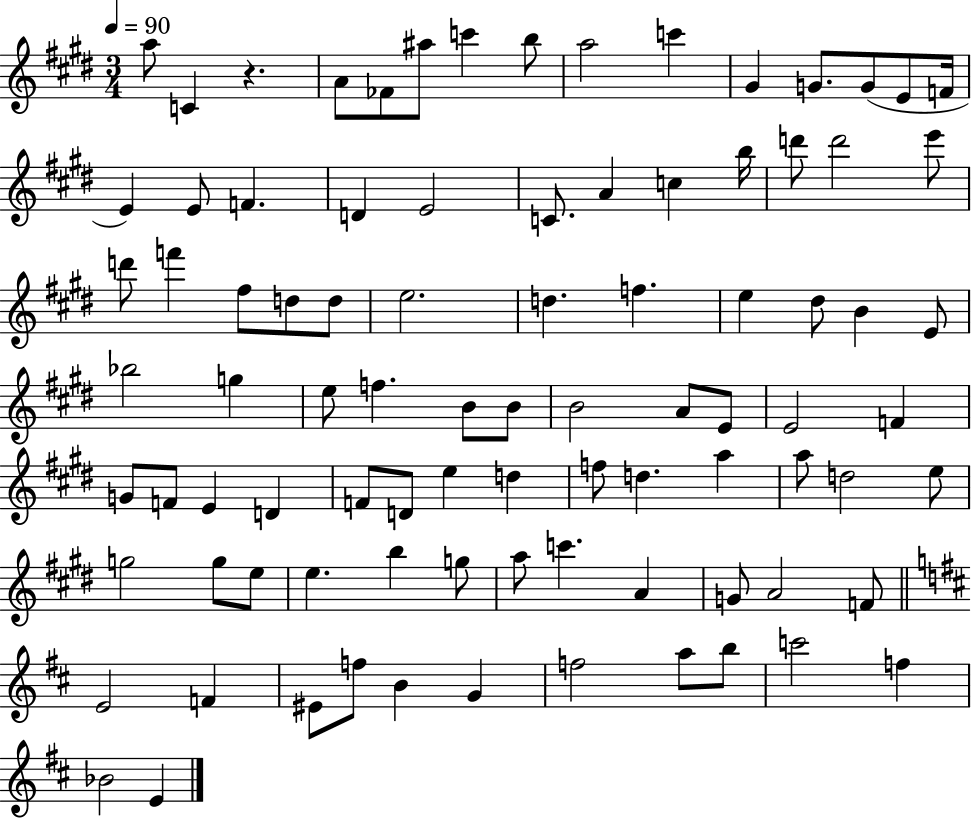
A5/e C4/q R/q. A4/e Fb4/e A#5/e C6/q B5/e A5/h C6/q G#4/q G4/e. G4/e E4/e F4/s E4/q E4/e F4/q. D4/q E4/h C4/e. A4/q C5/q B5/s D6/e D6/h E6/e D6/e F6/q F#5/e D5/e D5/e E5/h. D5/q. F5/q. E5/q D#5/e B4/q E4/e Bb5/h G5/q E5/e F5/q. B4/e B4/e B4/h A4/e E4/e E4/h F4/q G4/e F4/e E4/q D4/q F4/e D4/e E5/q D5/q F5/e D5/q. A5/q A5/e D5/h E5/e G5/h G5/e E5/e E5/q. B5/q G5/e A5/e C6/q. A4/q G4/e A4/h F4/e E4/h F4/q E#4/e F5/e B4/q G4/q F5/h A5/e B5/e C6/h F5/q Bb4/h E4/q